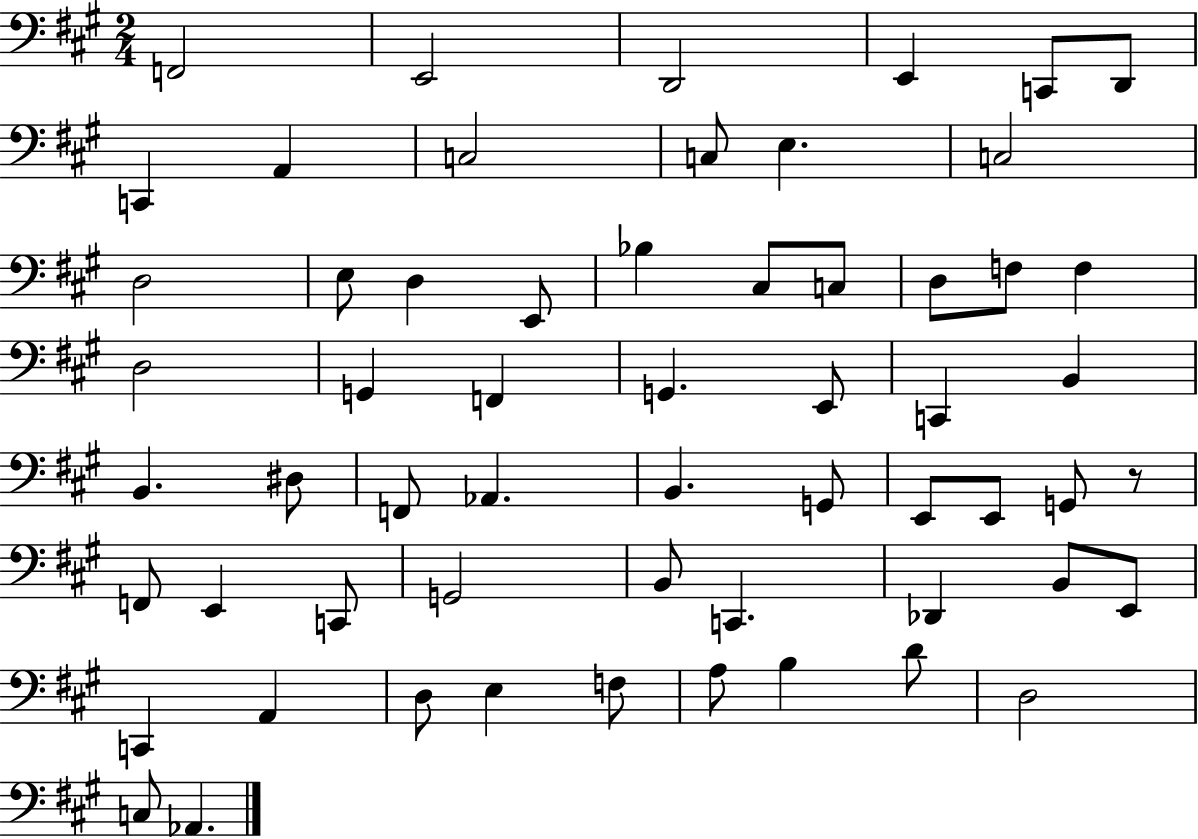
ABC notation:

X:1
T:
M:2/4
L:1/8
K:A clef=bass
=F,,4 | E,,4 | D,,4 | E,,2 =C,, D,, |
=C,,2 A,,2 | =C,4 | =C, E,3 | =C,4 |
D,4 | E, D,2 E,, | _B,2 C, =C, | D, =F, =F,2 |
D,4 | =G,,2 =F,,2 | =G,,3 E,, | =C,,2 B,,2 |
B,,3 ^D, | =F,, _A,,3 | B,,3 =G,, | E,, E,, =G,, z |
=F,, E,,2 =C,, | =G,,4 | B,, =C,,3 | _D,,2 B,, E,, |
=C,,2 A,,2 | D, E,2 =F, | A, B,2 D | D,4 |
=C, _A,,3 |]